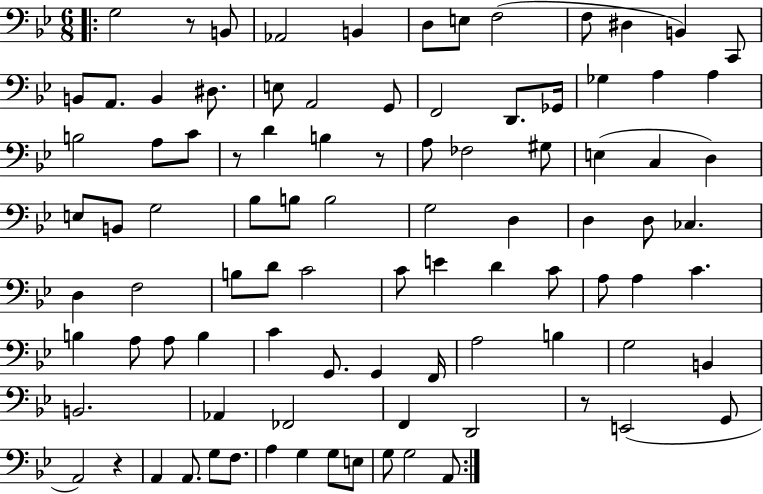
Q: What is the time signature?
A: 6/8